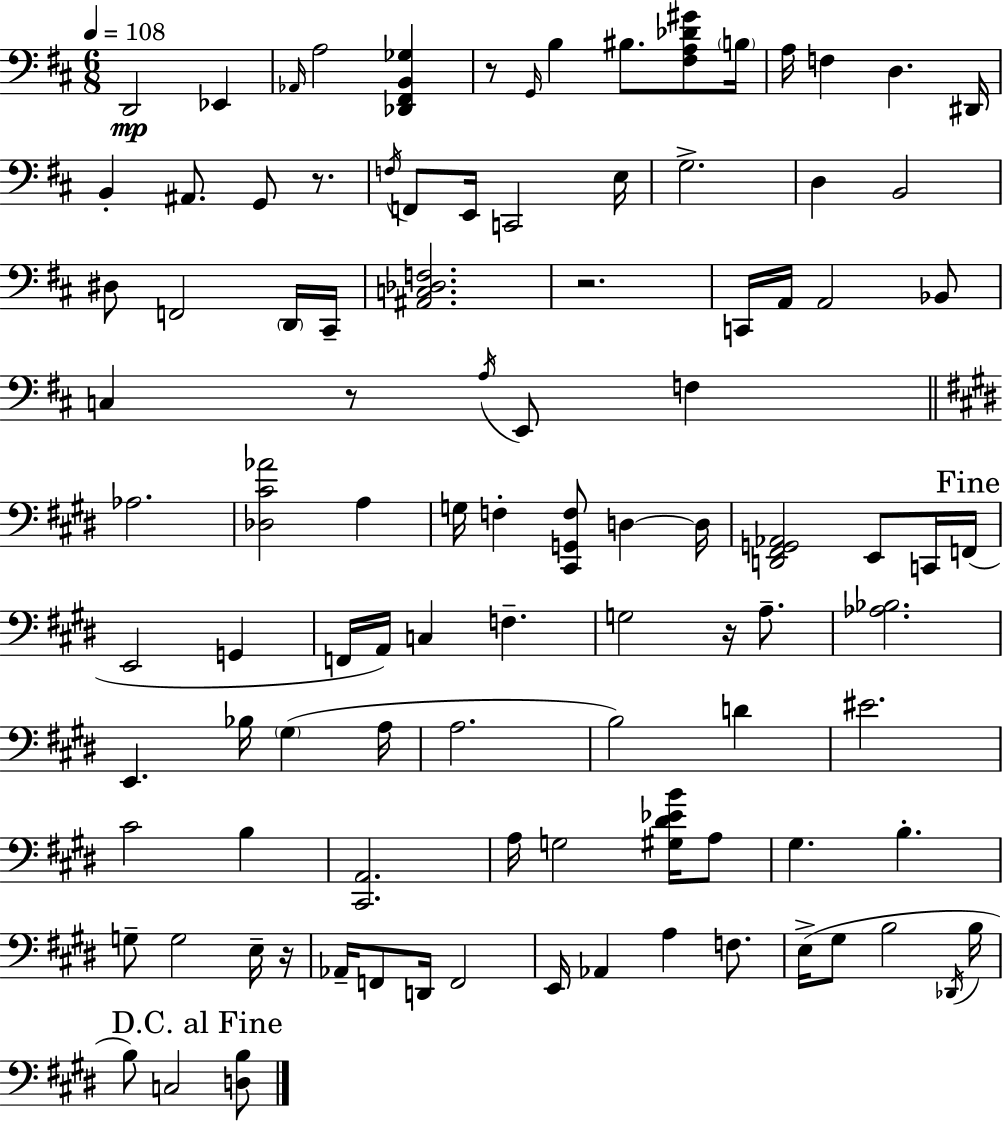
D2/h Eb2/q {Ab2/s} A3/h [Db2,F#2,B2,Gb3]/q R/e {G2/s} B3/q B#3/e. [F#3,A3,Db4,G#4]/e B3/s A3/s F3/q D3/q. D#2/s B2/q A#2/e. G2/e R/e. {F3/s} F2/e E2/s C2/h E3/s G3/h. D3/q B2/h D#3/e F2/h D2/s C#2/s [A#2,C3,Db3,F3]/h. R/h. C2/s A2/s A2/h Bb2/e C3/q R/e {A3/s} E2/e F3/q Ab3/h. [Db3,C#4,Ab4]/h A3/q G3/s F3/q [C#2,G2,F3]/e D3/q D3/s [D2,F#2,G2,Ab2]/h E2/e C2/s F2/s E2/h G2/q F2/s A2/s C3/q F3/q. G3/h R/s A3/e. [Ab3,Bb3]/h. E2/q. Bb3/s G#3/q A3/s A3/h. B3/h D4/q E#4/h. C#4/h B3/q [C#2,A2]/h. A3/s G3/h [G#3,D#4,Eb4,B4]/s A3/e G#3/q. B3/q. G3/e G3/h E3/s R/s Ab2/s F2/e D2/s F2/h E2/s Ab2/q A3/q F3/e. E3/s G#3/e B3/h {Db2/s} B3/s B3/e C3/h [D3,B3]/e